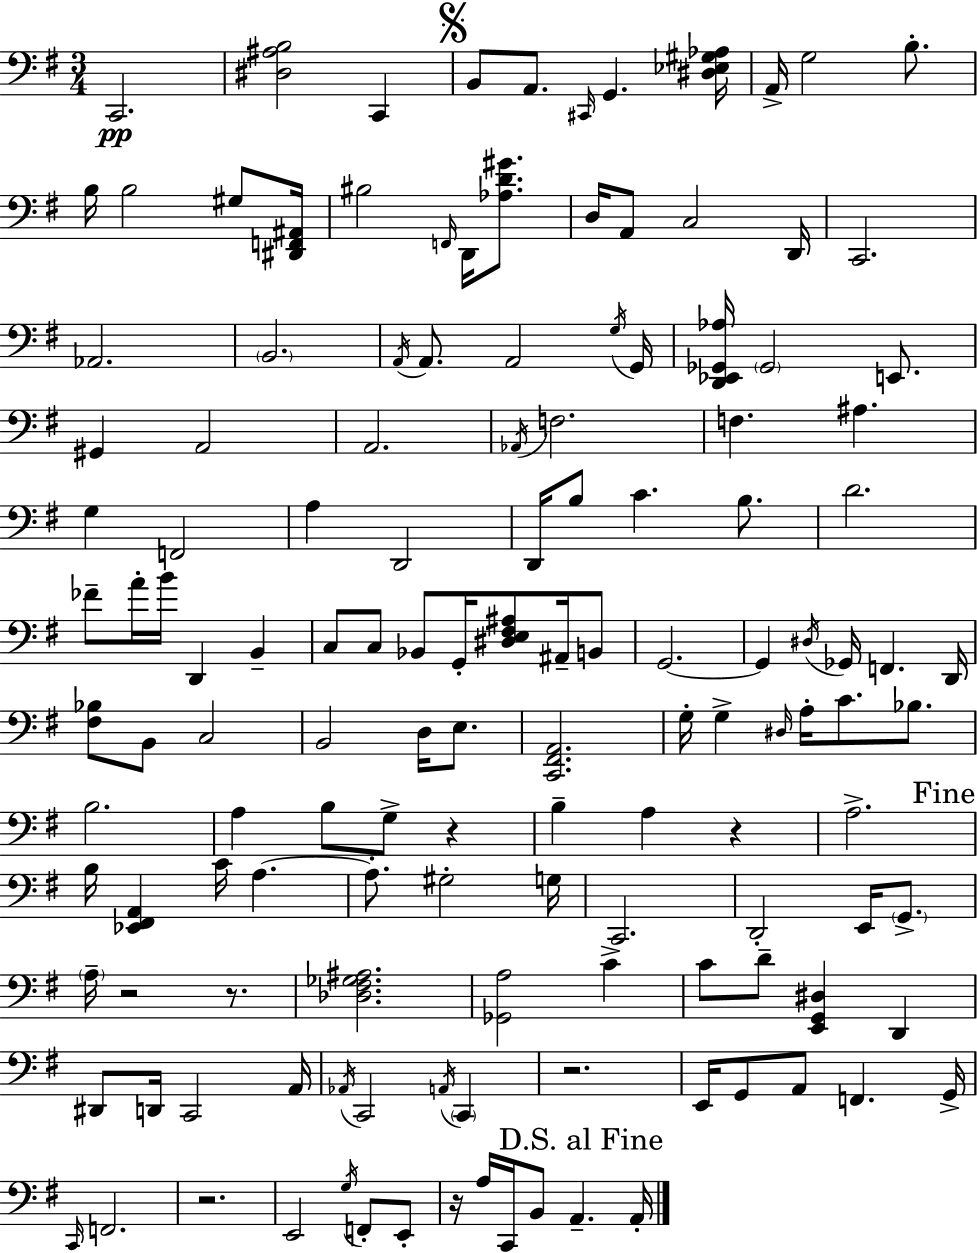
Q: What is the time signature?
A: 3/4